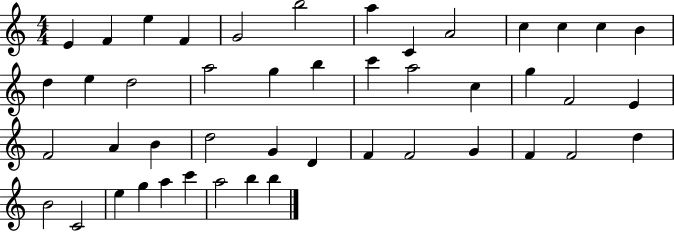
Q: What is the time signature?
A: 4/4